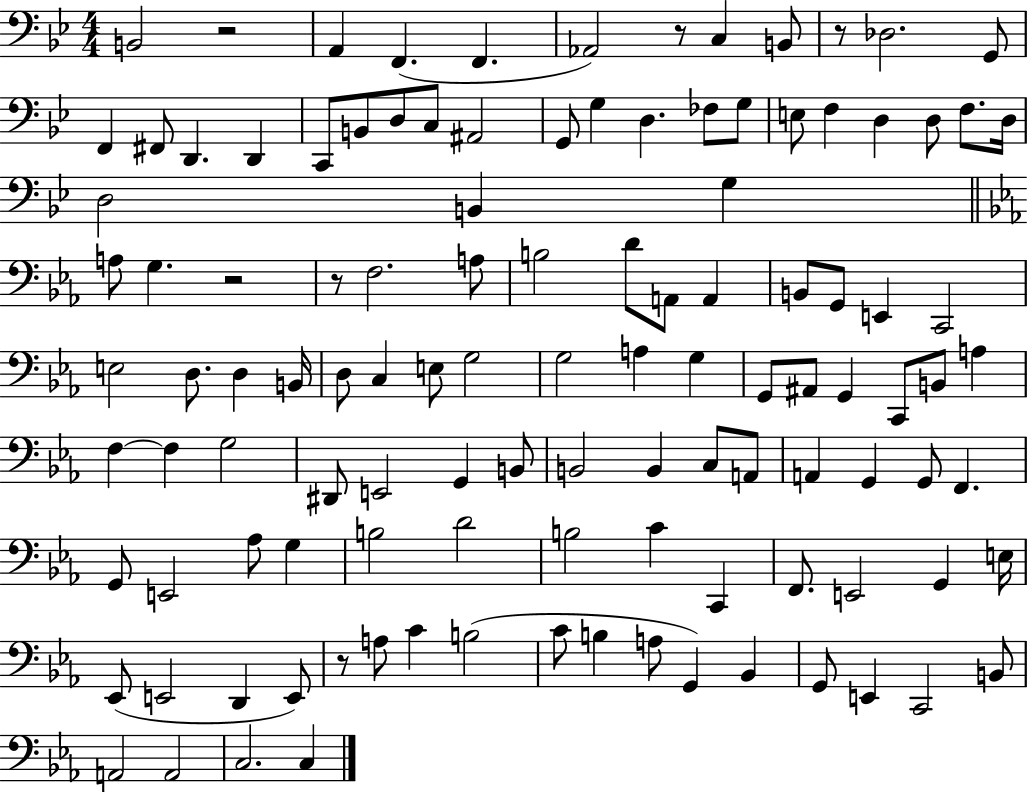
B2/h R/h A2/q F2/q. F2/q. Ab2/h R/e C3/q B2/e R/e Db3/h. G2/e F2/q F#2/e D2/q. D2/q C2/e B2/e D3/e C3/e A#2/h G2/e G3/q D3/q. Fb3/e G3/e E3/e F3/q D3/q D3/e F3/e. D3/s D3/h B2/q G3/q A3/e G3/q. R/h R/e F3/h. A3/e B3/h D4/e A2/e A2/q B2/e G2/e E2/q C2/h E3/h D3/e. D3/q B2/s D3/e C3/q E3/e G3/h G3/h A3/q G3/q G2/e A#2/e G2/q C2/e B2/e A3/q F3/q F3/q G3/h D#2/e E2/h G2/q B2/e B2/h B2/q C3/e A2/e A2/q G2/q G2/e F2/q. G2/e E2/h Ab3/e G3/q B3/h D4/h B3/h C4/q C2/q F2/e. E2/h G2/q E3/s Eb2/e E2/h D2/q E2/e R/e A3/e C4/q B3/h C4/e B3/q A3/e G2/q Bb2/q G2/e E2/q C2/h B2/e A2/h A2/h C3/h. C3/q